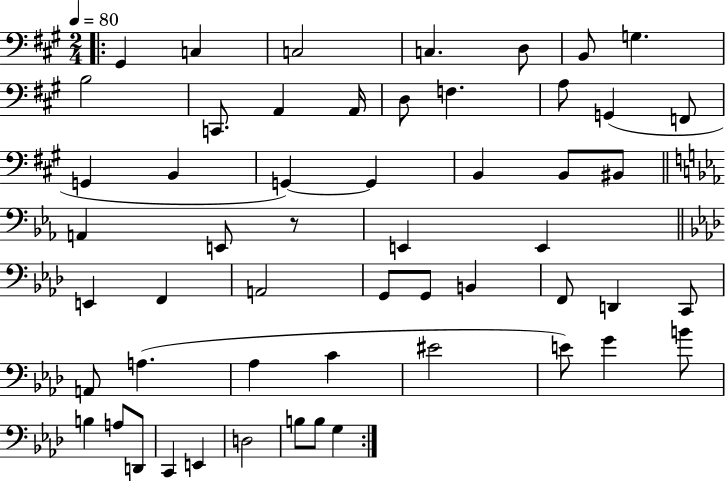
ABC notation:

X:1
T:
M:2/4
L:1/8
Q:1/4=80
K:A clef=bass
|: G,,2 =C,2 | =C,4 | =C,3 D, | B,, =G,3 |
B,4 | =C,,3/2 A,,2 A,,/2 | D, =F,3 | A, (=G,,2 =F,, |
=G,,2 B,,2 | =G,,2-) =G,,2 | B,,2 B,, ^B,, ||
K:Eb clef=bass
=A,,2 =E,, z | =E,,2 =E,,2 ||
K:Ab clef=bass
=E,,2 F,,2 | =A,,4 | G,, G,, =B,,2 | F,, =D,,2 C,, |
=A,, (=A,3 | A,2 C2 | ^E4 | =E) G2 =B |
=B,2 =A, =D,, | C,,2 =E,,2 | =D,4 | =B, =B, G,2 :|